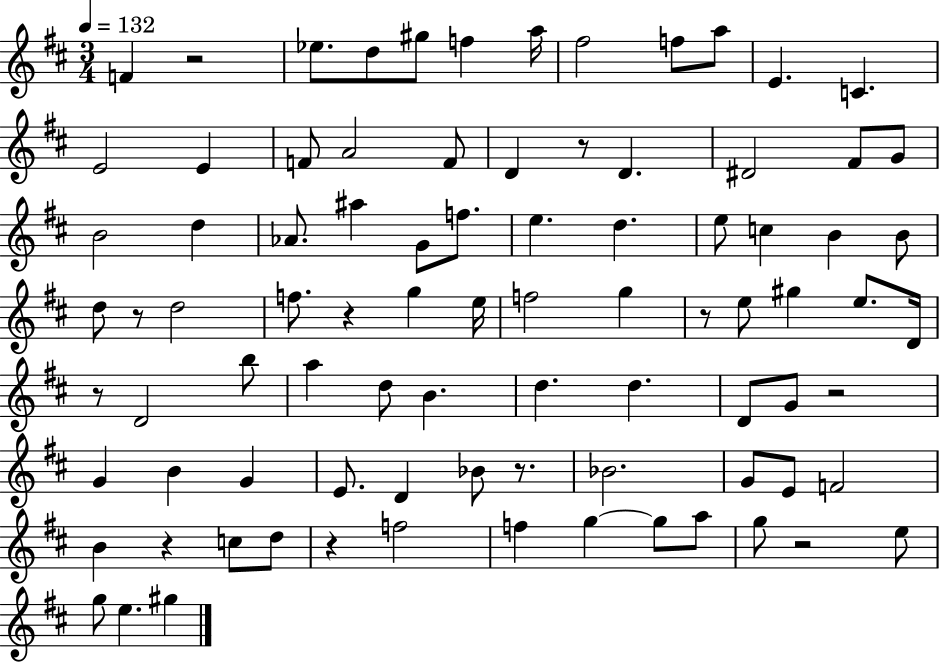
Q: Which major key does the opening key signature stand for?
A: D major